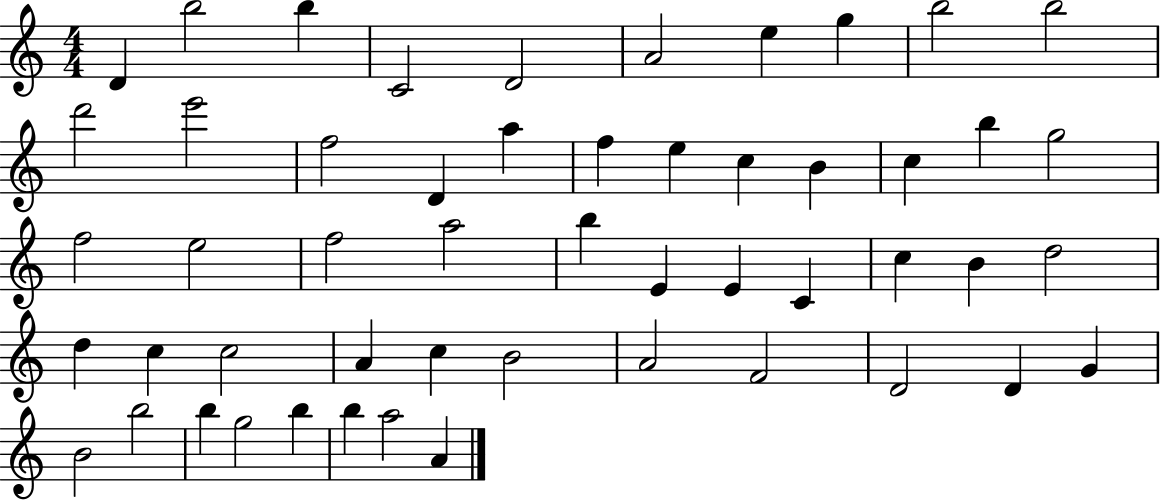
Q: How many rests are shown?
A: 0